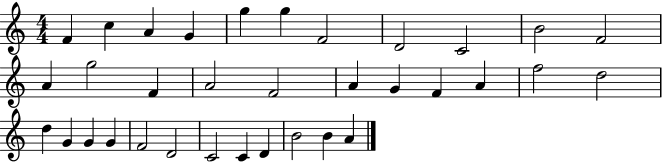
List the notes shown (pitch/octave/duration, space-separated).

F4/q C5/q A4/q G4/q G5/q G5/q F4/h D4/h C4/h B4/h F4/h A4/q G5/h F4/q A4/h F4/h A4/q G4/q F4/q A4/q F5/h D5/h D5/q G4/q G4/q G4/q F4/h D4/h C4/h C4/q D4/q B4/h B4/q A4/q